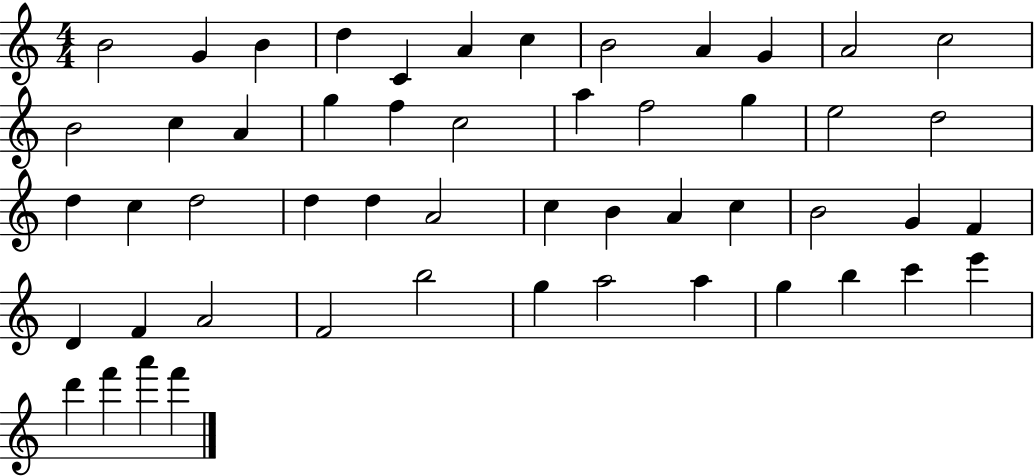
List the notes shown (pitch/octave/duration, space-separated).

B4/h G4/q B4/q D5/q C4/q A4/q C5/q B4/h A4/q G4/q A4/h C5/h B4/h C5/q A4/q G5/q F5/q C5/h A5/q F5/h G5/q E5/h D5/h D5/q C5/q D5/h D5/q D5/q A4/h C5/q B4/q A4/q C5/q B4/h G4/q F4/q D4/q F4/q A4/h F4/h B5/h G5/q A5/h A5/q G5/q B5/q C6/q E6/q D6/q F6/q A6/q F6/q